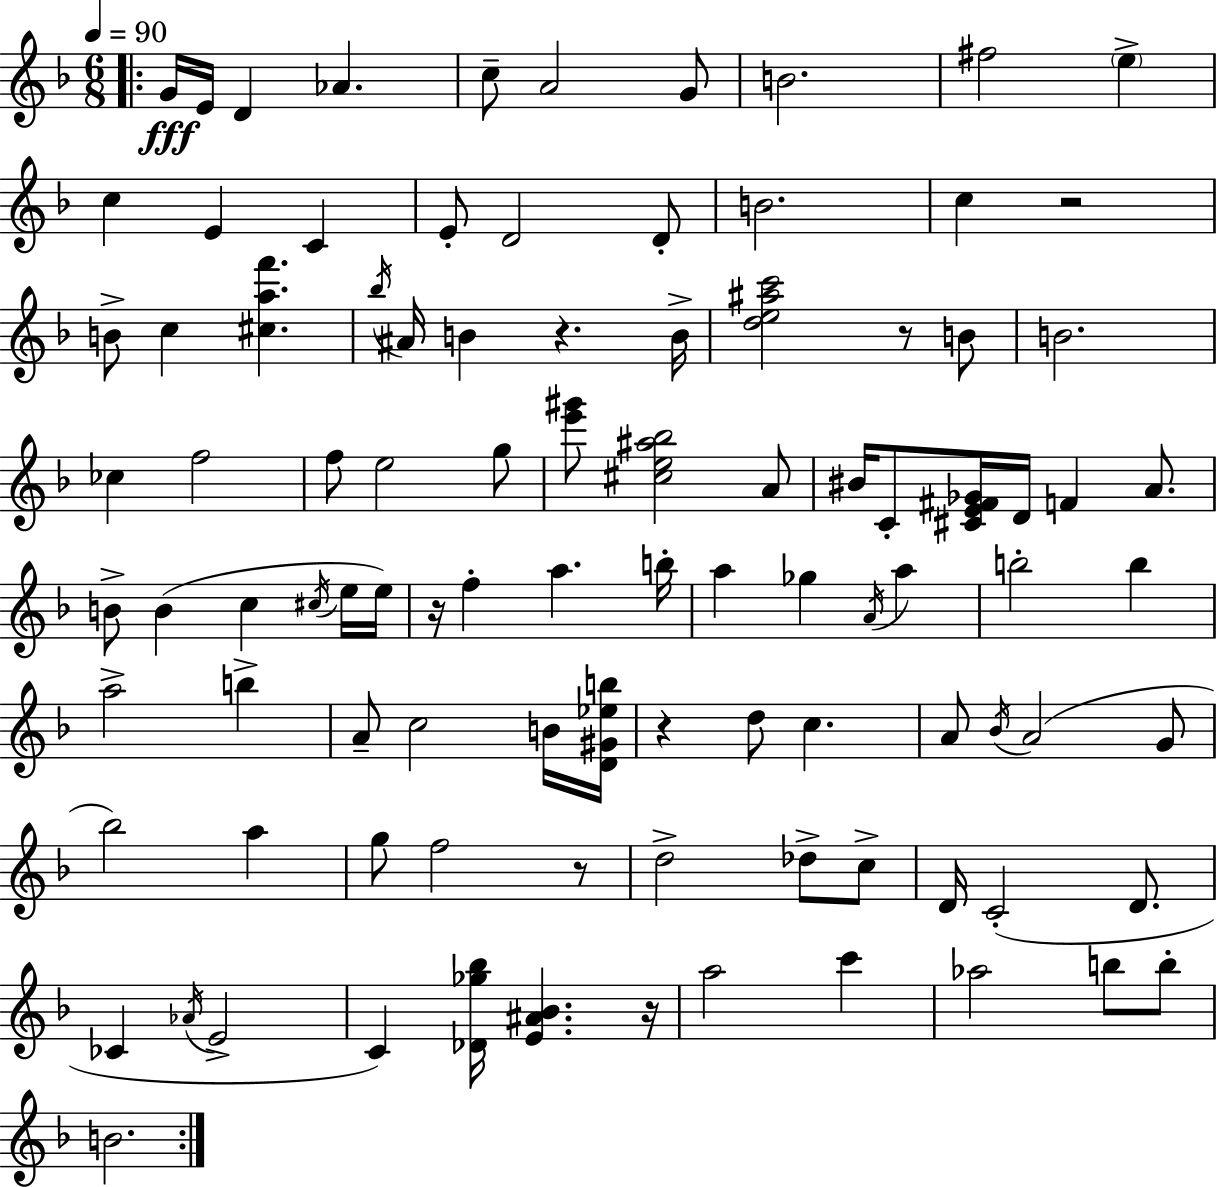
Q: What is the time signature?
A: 6/8